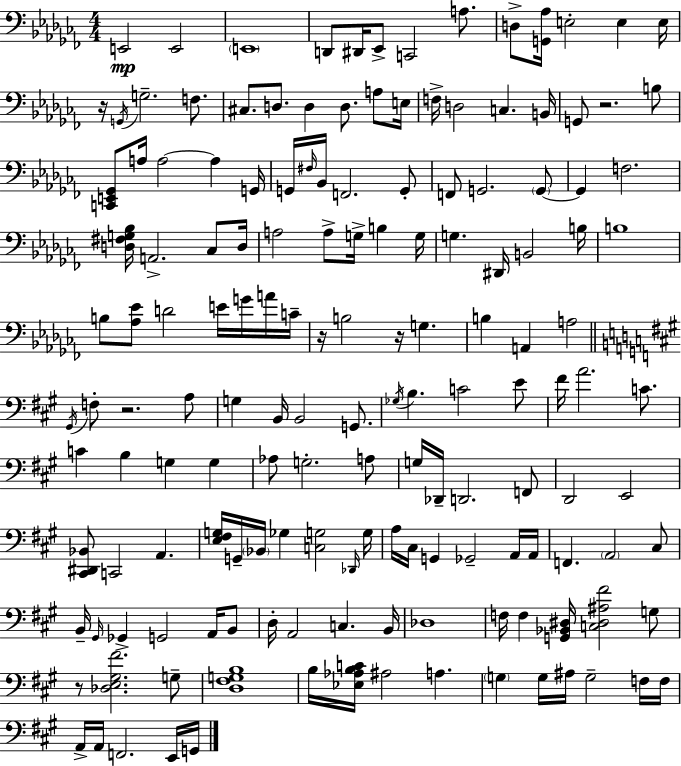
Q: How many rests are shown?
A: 6